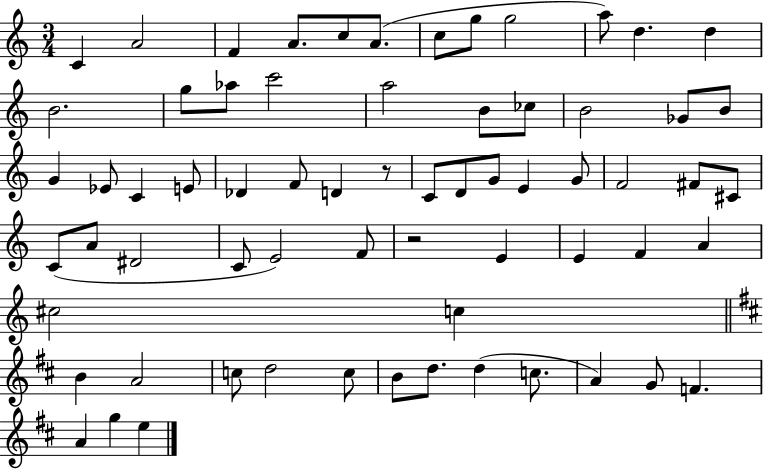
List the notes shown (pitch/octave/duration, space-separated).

C4/q A4/h F4/q A4/e. C5/e A4/e. C5/e G5/e G5/h A5/e D5/q. D5/q B4/h. G5/e Ab5/e C6/h A5/h B4/e Cb5/e B4/h Gb4/e B4/e G4/q Eb4/e C4/q E4/e Db4/q F4/e D4/q R/e C4/e D4/e G4/e E4/q G4/e F4/h F#4/e C#4/e C4/e A4/e D#4/h C4/e E4/h F4/e R/h E4/q E4/q F4/q A4/q C#5/h C5/q B4/q A4/h C5/e D5/h C5/e B4/e D5/e. D5/q C5/e. A4/q G4/e F4/q. A4/q G5/q E5/q